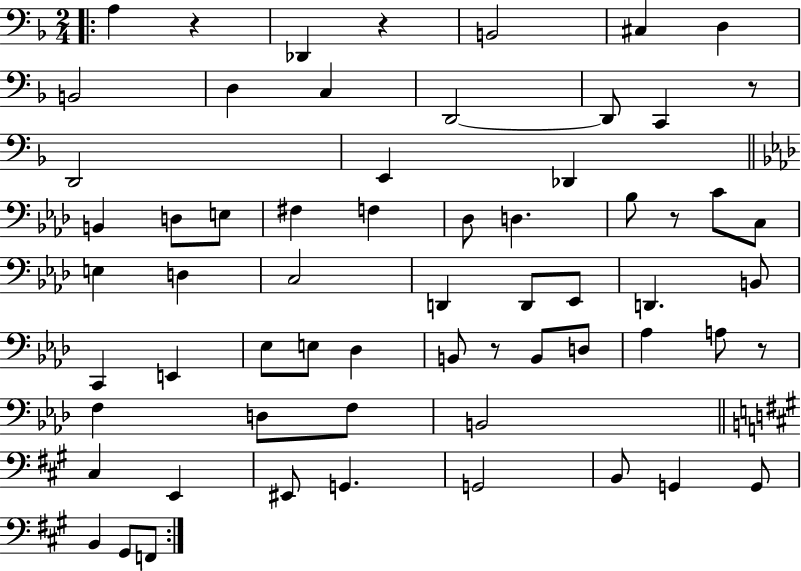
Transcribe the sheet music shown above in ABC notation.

X:1
T:
M:2/4
L:1/8
K:F clef=bass
|: A,2 z2 | _D,,2 z2 | =B,,4 | ^C,2 D,2 |
=B,,4 | D,2 C,2 | D,,4- | D,, C,,2 z |
D,,4 | E,,2 _D,,2 ||
K:Ab clef=bass
=B,,2 =D, =E, | ^F,2 =F,2 | D, =D,3 | B, z C C, |
=E,2 =D,2 | C,4 | =D,,2 =D,, E,, | =D,,3 =B,, |
C,,2 =E,,2 | E, =E, D,2 | =B,, z =B,, =D, | A,2 =A, z |
F,2 =D, F, | =B,,4 ||
K:A clef=bass
C,2 E,,2 | ^E,, =G,,3 | =G,,4 | B,, =G,,2 =G,, |
B,,2 G,, =F,, :|